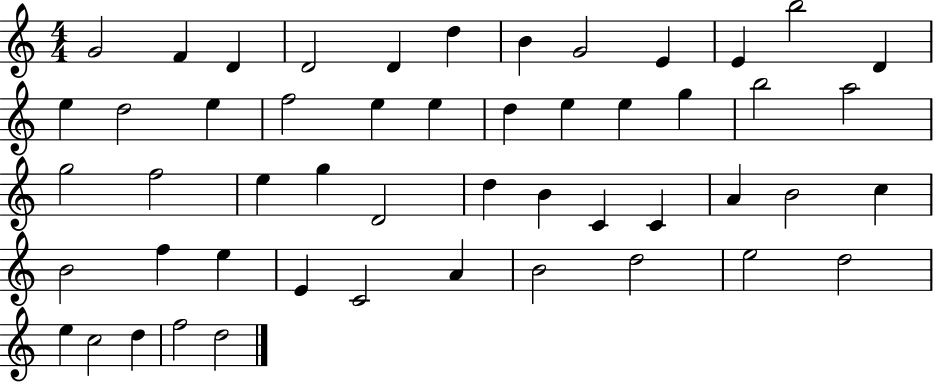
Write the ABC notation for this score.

X:1
T:
M:4/4
L:1/8
K:C
G4 F2 D2 | D4 D2 d2 | B2 G4 E2 | E2 b4 D2 |
e2 d4 e2 | f4 e2 e2 | d2 e2 e2 g2 | b4 a4 |
g4 f4 | e2 g2 D4 | d2 B2 C2 C2 | A2 B4 c2 |
B4 f2 e2 | E2 C4 A2 | B4 d4 | e4 d4 |
e2 c4 d2 | f4 d4 |]